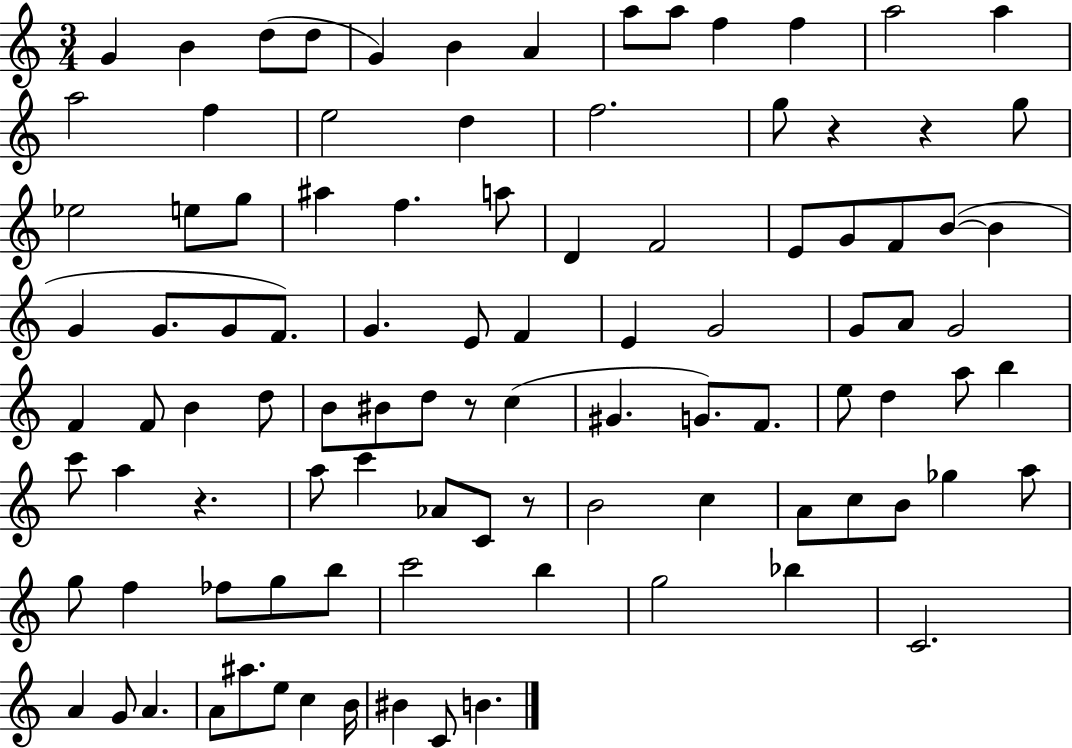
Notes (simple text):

G4/q B4/q D5/e D5/e G4/q B4/q A4/q A5/e A5/e F5/q F5/q A5/h A5/q A5/h F5/q E5/h D5/q F5/h. G5/e R/q R/q G5/e Eb5/h E5/e G5/e A#5/q F5/q. A5/e D4/q F4/h E4/e G4/e F4/e B4/e B4/q G4/q G4/e. G4/e F4/e. G4/q. E4/e F4/q E4/q G4/h G4/e A4/e G4/h F4/q F4/e B4/q D5/e B4/e B#4/e D5/e R/e C5/q G#4/q. G4/e. F4/e. E5/e D5/q A5/e B5/q C6/e A5/q R/q. A5/e C6/q Ab4/e C4/e R/e B4/h C5/q A4/e C5/e B4/e Gb5/q A5/e G5/e F5/q Fb5/e G5/e B5/e C6/h B5/q G5/h Bb5/q C4/h. A4/q G4/e A4/q. A4/e A#5/e. E5/e C5/q B4/s B#4/q C4/e B4/q.